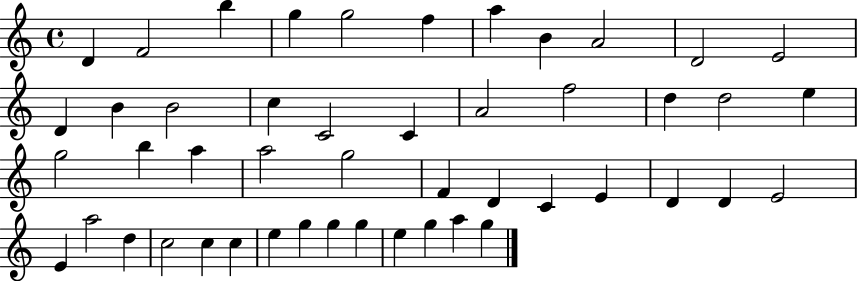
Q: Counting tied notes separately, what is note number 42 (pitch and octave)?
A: G5